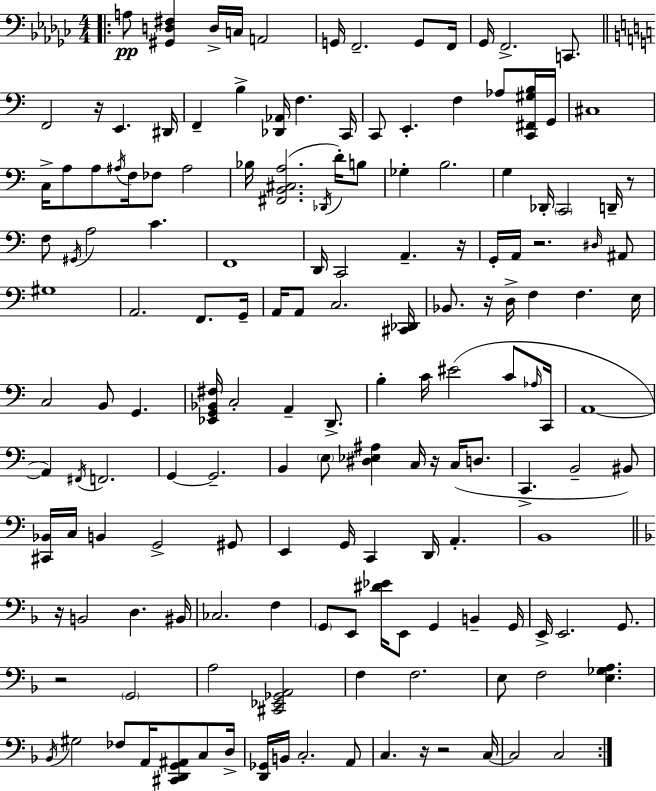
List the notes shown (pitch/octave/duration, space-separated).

A3/e [G#2,D3,F#3]/q D3/s C3/s A2/h G2/s F2/h. G2/e F2/s Gb2/s F2/h. C2/e. F2/h R/s E2/q. D#2/s F2/q B3/q [Db2,Ab2]/s F3/q. C2/s C2/e E2/q. F3/q Ab3/e [C2,F#2,G#3,B3]/s G2/s C#3/w C3/s A3/e A3/e {A#3/s} F3/s Fb3/e A#3/h Bb3/s [F#2,B2,C#3,A3]/h. {Db2/s} D4/s B3/e Gb3/q B3/h. G3/q Db2/s C2/h D2/s R/e F3/e {G#2/s} A3/h C4/q. F2/w D2/s C2/h A2/q. R/s G2/s A2/s R/h. {D#3/s} A#2/e G#3/w A2/h. F2/e. G2/s A2/s A2/e C3/h. [C#2,Db2]/s Bb2/e. R/s D3/s F3/q F3/q. E3/s C3/h B2/e G2/q. [Eb2,G2,Bb2,F#3]/s C3/h A2/q D2/e. B3/q C4/s E#4/h C4/e {Ab3/s} C2/s A2/w A2/q {F#2/s} F2/h. G2/q G2/h. B2/q E3/e [D#3,Eb3,A#3]/q C3/s R/s C3/s D3/e. C2/q. B2/h B#2/e [C#2,Bb2]/s C3/s B2/q G2/h G#2/e E2/q G2/s C2/q D2/s A2/q. B2/w R/s B2/h D3/q. B#2/s Cb3/h. F3/q G2/e E2/e [D#4,Eb4]/s E2/e G2/q B2/q G2/s E2/s E2/h. G2/e. R/h G2/h A3/h [C#2,Eb2,Gb2,A2]/h F3/q F3/h. E3/e F3/h [E3,Gb3,A3]/q. {Bb2/s} G#3/h Fb3/e A2/s [C#2,D2,G2,A#2]/e C3/e D3/s [D2,Gb2]/s B2/s C3/h. A2/e C3/q. R/s R/h C3/s C3/h C3/h